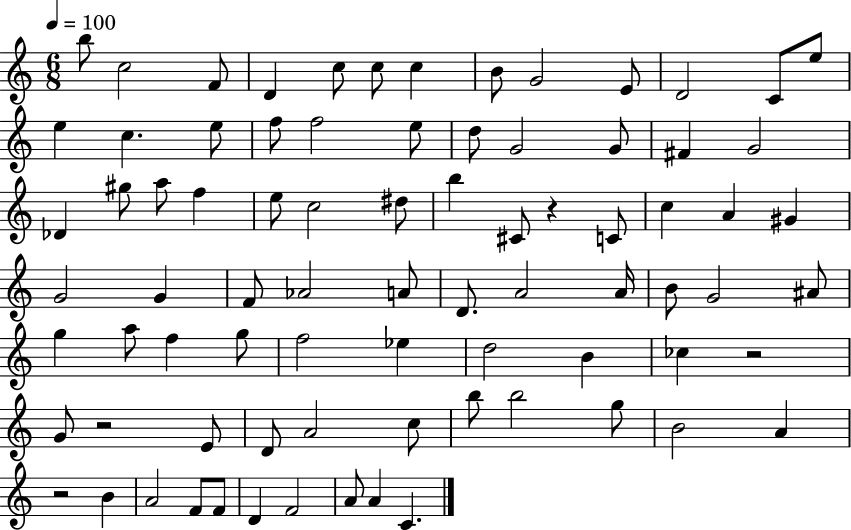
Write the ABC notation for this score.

X:1
T:
M:6/8
L:1/8
Q:1/4=100
K:C
b c4 F | D2 c c c2 | B G4 E | D4 C e |
e2 c3 e | f f4 e | d G4 G | ^F2 G4 |
_D2 ^g a f2 | e c4 ^d | b2 ^C z2 =C | c2 A2 ^G2 |
G4 G2 | F _A4 =A | D3/2 A4 A/2 | B G4 ^A |
g2 a f2 g | f4 _e2 | d4 B2 | _c2 z4 |
G z4 E | D A4 c | b b4 g | B4 A2 |
z4 B2 | A4 F F | D2 F4 | A A2 C3 |]